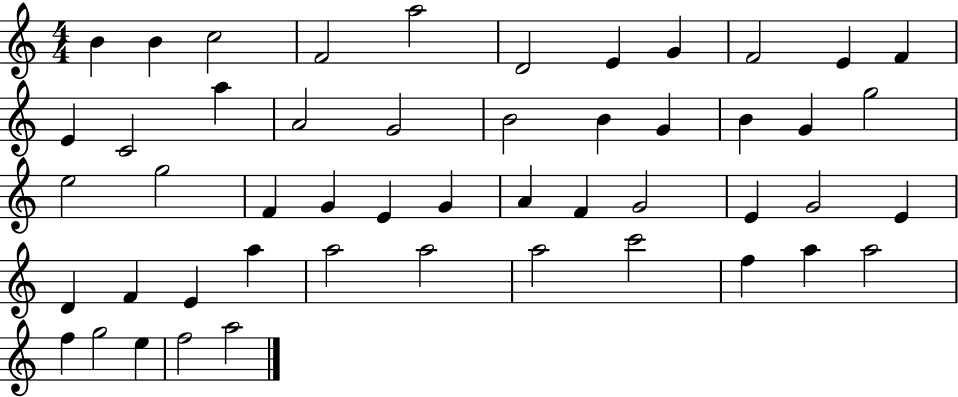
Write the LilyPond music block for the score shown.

{
  \clef treble
  \numericTimeSignature
  \time 4/4
  \key c \major
  b'4 b'4 c''2 | f'2 a''2 | d'2 e'4 g'4 | f'2 e'4 f'4 | \break e'4 c'2 a''4 | a'2 g'2 | b'2 b'4 g'4 | b'4 g'4 g''2 | \break e''2 g''2 | f'4 g'4 e'4 g'4 | a'4 f'4 g'2 | e'4 g'2 e'4 | \break d'4 f'4 e'4 a''4 | a''2 a''2 | a''2 c'''2 | f''4 a''4 a''2 | \break f''4 g''2 e''4 | f''2 a''2 | \bar "|."
}